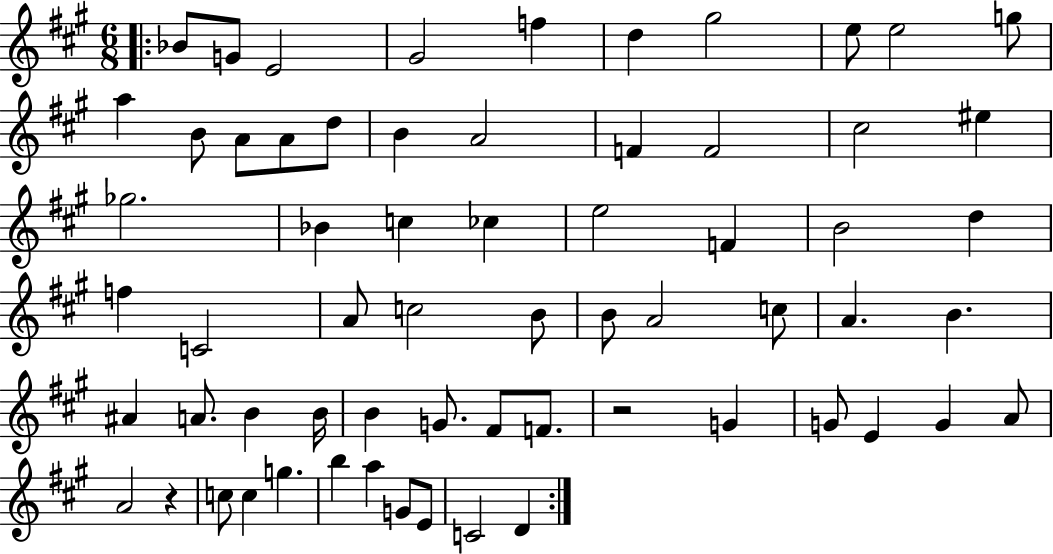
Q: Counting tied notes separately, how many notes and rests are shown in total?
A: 64